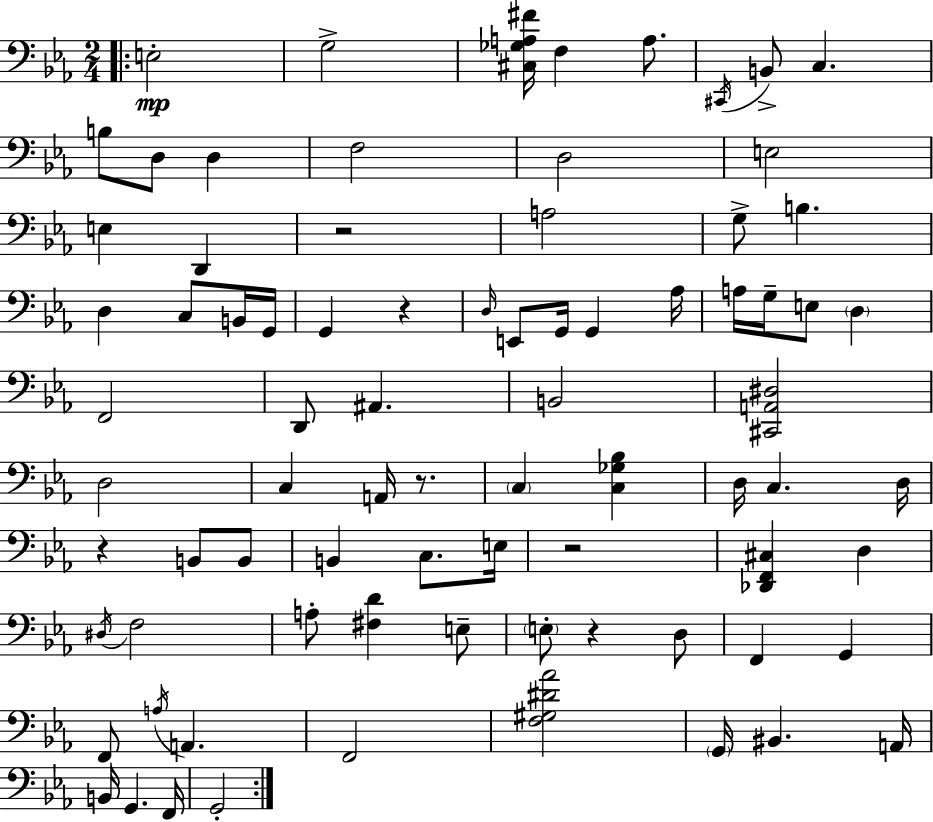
E3/h G3/h [C#3,Gb3,A3,F#4]/s F3/q A3/e. {C#2/s} B2/e C3/q. B3/e D3/e D3/q F3/h D3/h E3/h E3/q D2/q R/h A3/h G3/e B3/q. D3/q C3/e B2/s G2/s G2/q R/q {D3/s} E2/e G2/s G2/q Ab3/s A3/s G3/s E3/e D3/q F2/h D2/e A#2/q. B2/h [C#2,A2,D#3]/h D3/h C3/q A2/s R/e. C3/q [C3,Gb3,Bb3]/q D3/s C3/q. D3/s R/q B2/e B2/e B2/q C3/e. E3/s R/h [Db2,F2,C#3]/q D3/q {D#3/s} F3/h A3/e [F#3,D4]/q E3/e E3/e R/q D3/e F2/q G2/q F2/e {A3/s} A2/q. F2/h [F3,G#3,D#4,Ab4]/h G2/s B#2/q. A2/s B2/s G2/q. F2/s G2/h